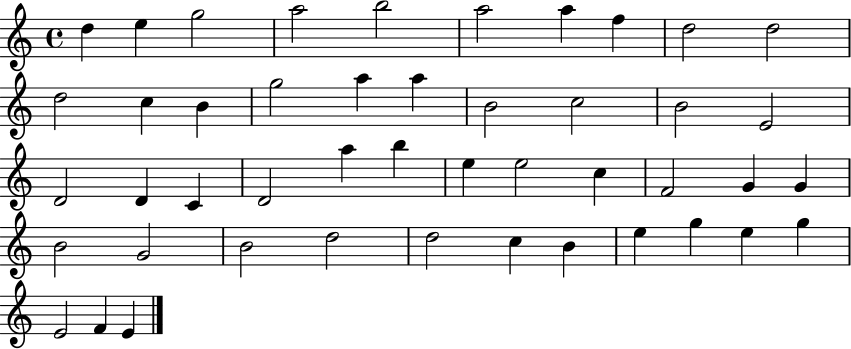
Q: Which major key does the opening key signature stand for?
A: C major